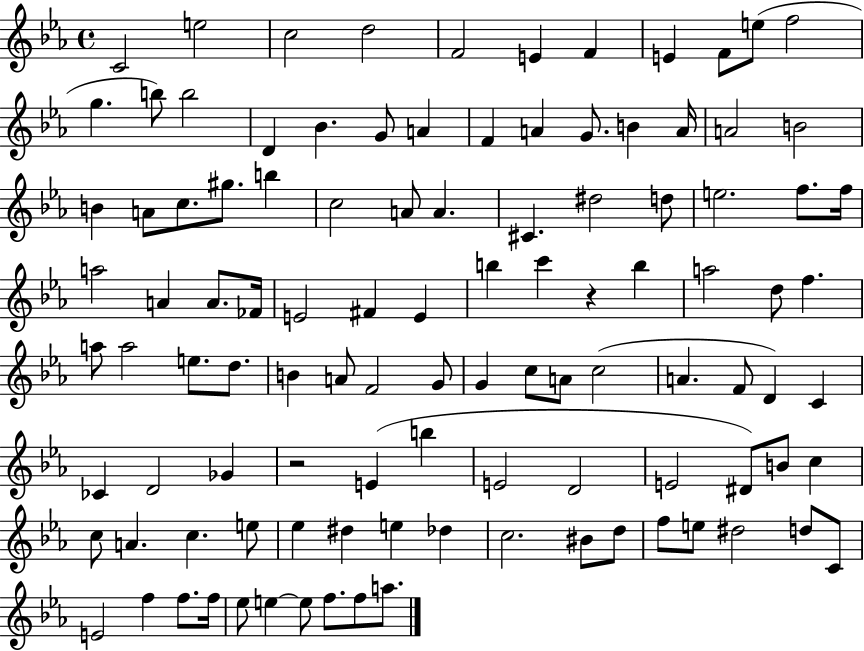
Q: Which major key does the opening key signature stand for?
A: Eb major